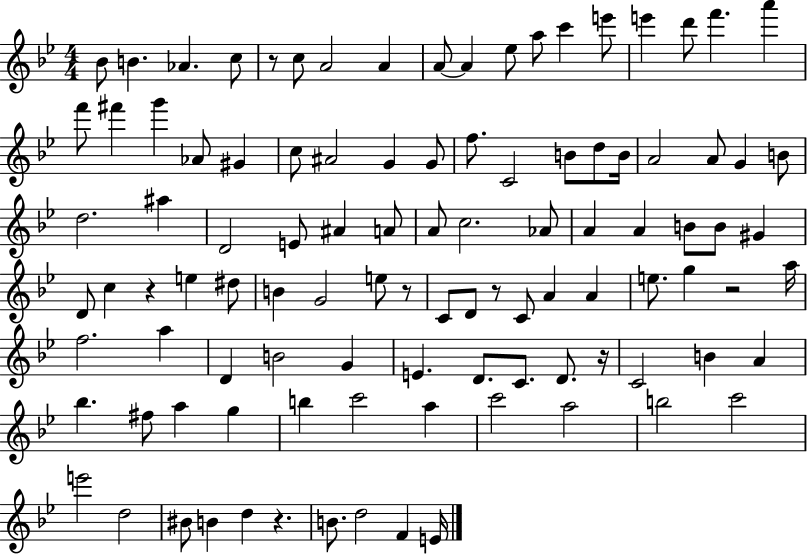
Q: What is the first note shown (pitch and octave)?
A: Bb4